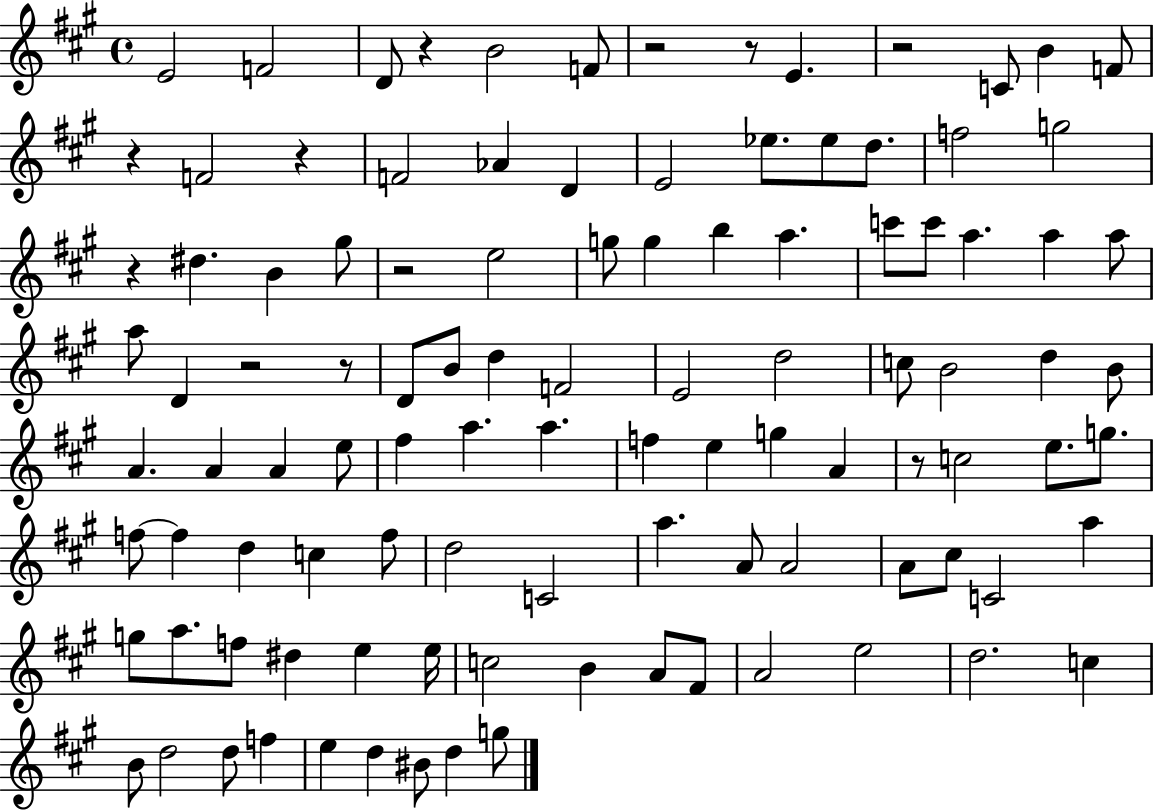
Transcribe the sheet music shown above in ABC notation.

X:1
T:
M:C
L:1/8
K:A
E4 =F4 | D z2 B4 =F | z4 z E3 | z4 =C B2 =F |
z2 =F4 z2 | =F4 _A2 D2 | E4 _e3/2 _e d3/2 | =f4 =g4 |
z2 ^d3 B2 g | z4 e4 | =g =g2 b2 a3 | =c' =c' a3 a2 a |
a D2 z4 z | D B d2 =F4 | E4 d4 | =c B4 d2 B |
A3 A2 A2 e | f2 a3 a3 | =f2 e2 =g2 A2 | z =c4 e3/2 =g3/2 |
=f- =f2 d2 =c2 =f | d4 =C4 | a3 A A4 | A c =C4 a2 |
=g a3/2 =f ^d2 e2 e/2 | =c4 B2 A F | A4 e4 | d6 =c2 |
B d4 d =f2 | e2 d2 ^B d2 =g |]